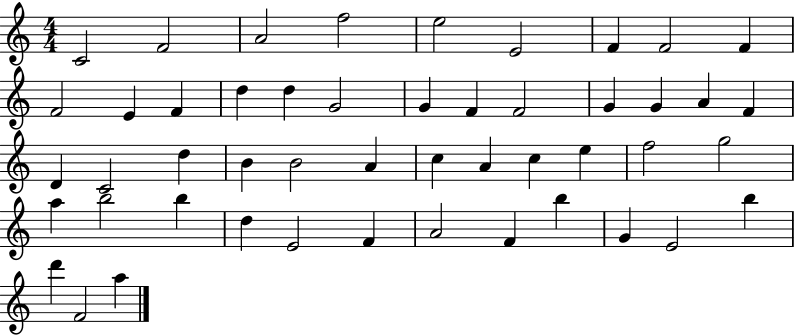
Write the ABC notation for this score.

X:1
T:
M:4/4
L:1/8
K:C
C4 F4 | A4 f4 | e4 E4 | F2 F4 F2 |
F4 E2 F2 | d2 d2 G4 | G2 F2 F4 | G2 G2 A2 F2 |
D2 C4 d2 | B2 B4 A2 | c2 A2 c2 e2 | f4 g4 |
a2 b4 b2 | d2 E4 F2 | A4 F2 b2 | G2 E4 b2 |
d'2 F4 a2 |]